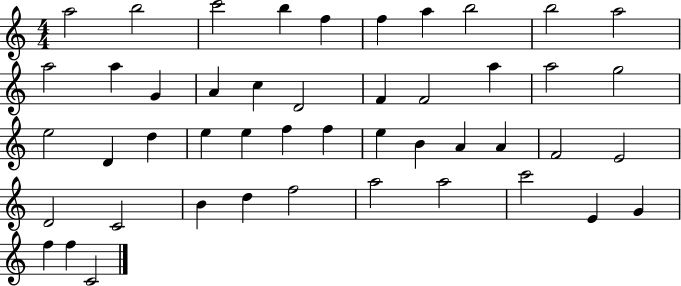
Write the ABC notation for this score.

X:1
T:
M:4/4
L:1/8
K:C
a4 b4 | c'4 b2 f2 | f2 a2 b4 | b4 a4 |
a4 a2 G2 | A2 c2 D4 | F2 F4 a2 | a4 g4 |
e4 D2 d2 | e2 e2 f2 f2 | e2 B2 A2 A2 | F4 E4 |
D4 C4 | B2 d2 f4 | a4 a4 | c'4 E2 G2 |
f2 f2 C4 |]